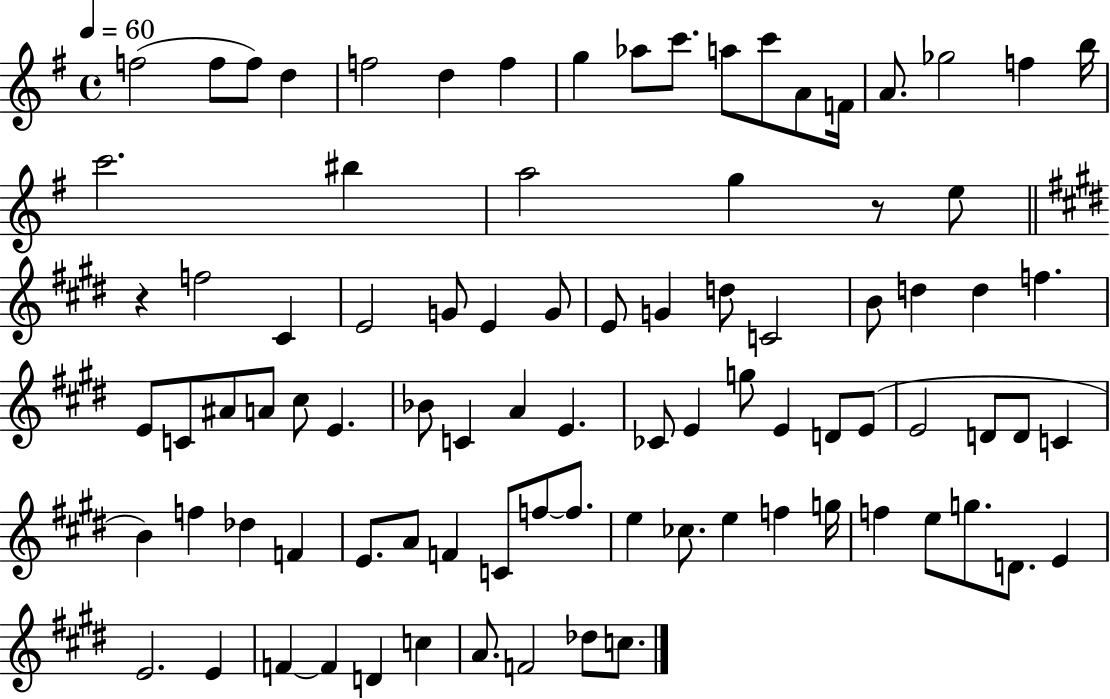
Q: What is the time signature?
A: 4/4